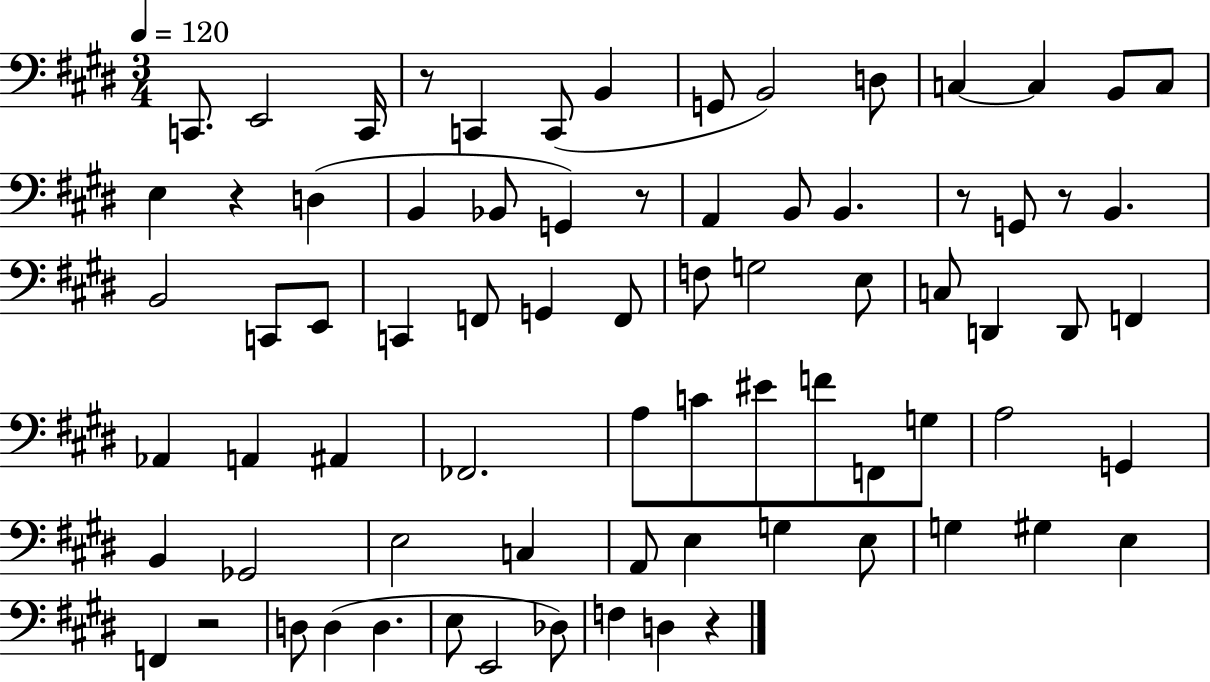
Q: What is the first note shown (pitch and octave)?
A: C2